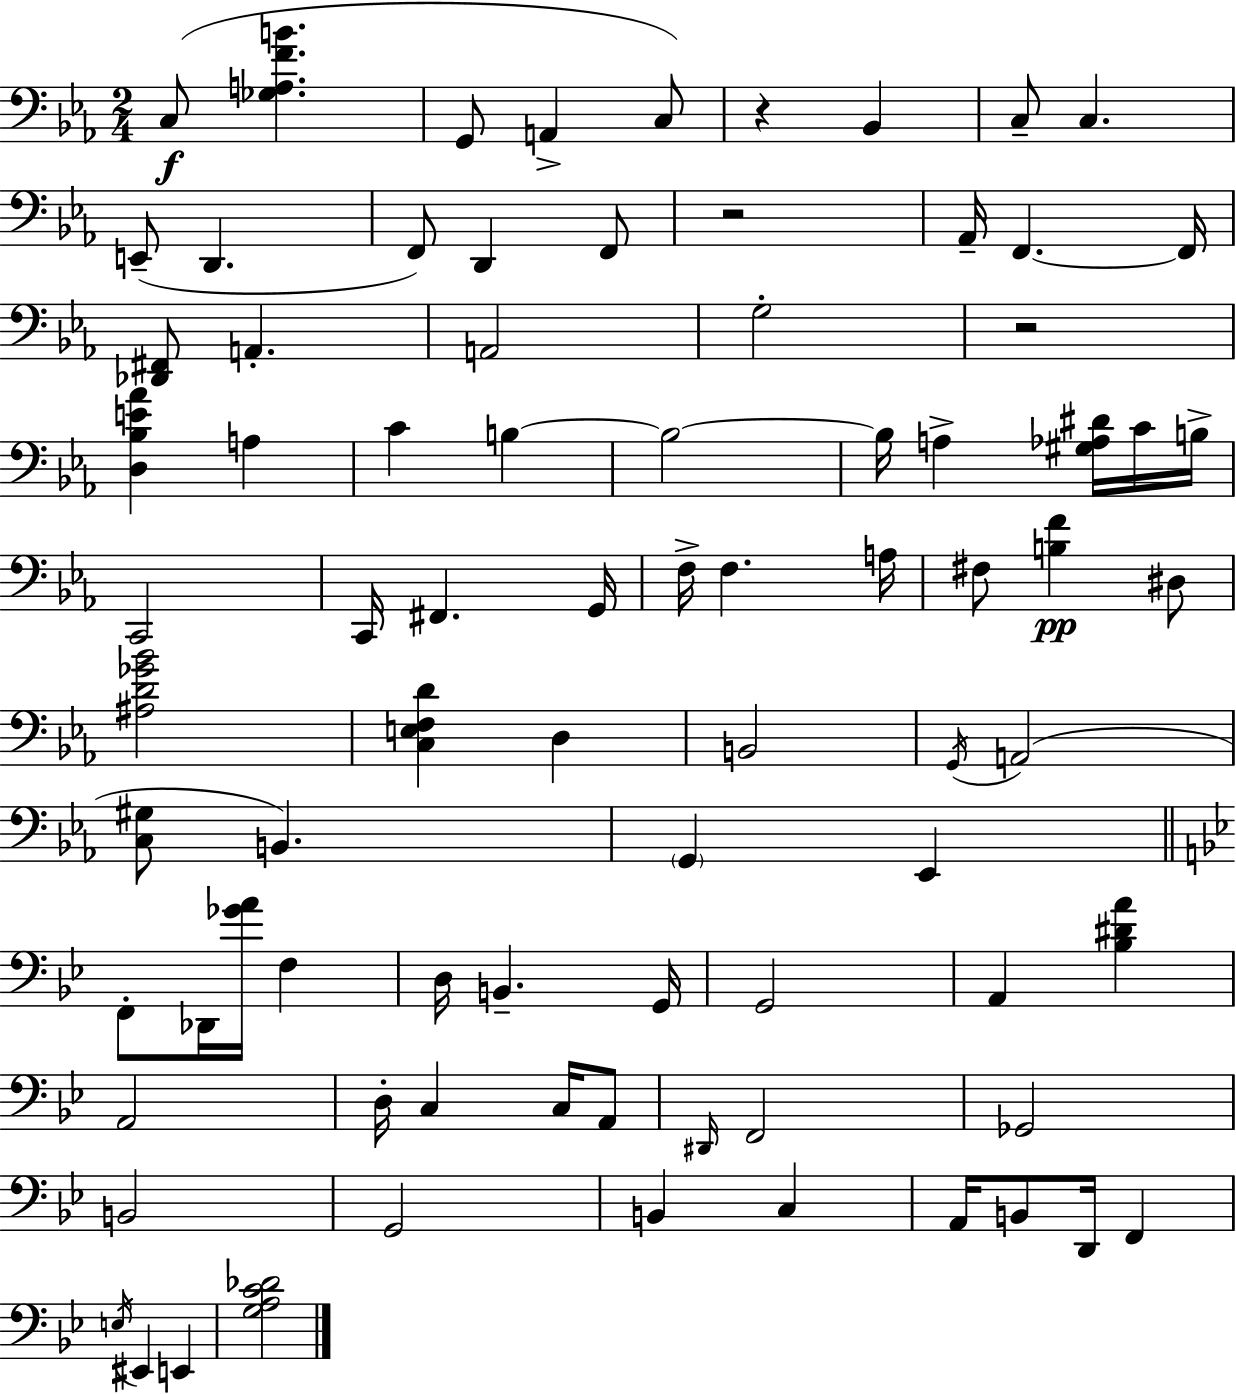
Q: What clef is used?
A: bass